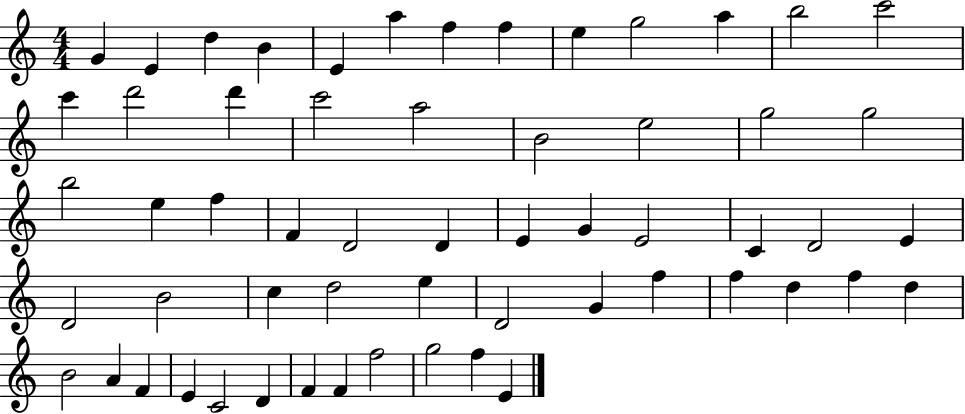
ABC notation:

X:1
T:
M:4/4
L:1/8
K:C
G2 E2 d2 B2 | E2 a2 f2 f2 | e2 g4 a2 | b4 c'4 |
c'2 d'4 d'2 | c'4 a4 | B4 e4 | g4 g4 |
b4 e2 f2 | F2 D4 D2 | E2 G2 E4 | C2 D4 E2 |
D4 B4 | c2 d4 e2 | D4 G2 f2 | f2 d2 f2 d2 |
B4 A2 F2 | E2 C4 D2 | F2 F2 f4 | g4 f2 E2 |]